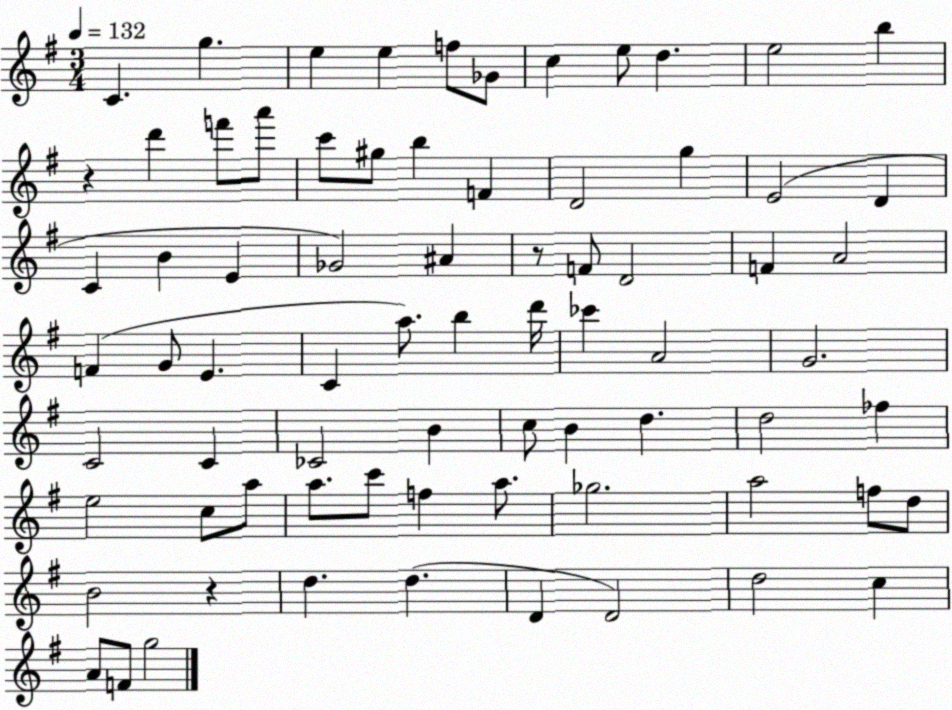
X:1
T:
M:3/4
L:1/8
Q:1/4=132
K:G
C3 g3 | e2 e2 =f _G | c2 e d3 | e4 b2 |
z2 d'2 =f' a' | c' ^g b2 =F2 | D4 g2 | (E4 D2 |
C2 B2 E2 | _G4) ^A2 | z =F D4 | =F2 A4 |
(=F2 G E3 | C2 a3/2) b2 d'/2 | _c'2 A4 | G6 |
C4 C2 | _C4 B2 | c B2 d3 | d4 _f2 |
e4 c a | a3/2 c' =f2 a3/2 | _g6 | a4 =f d |
B4 z2 | d3 (d3 | D2 D4) | d4 c2 |
A =F g4 |]